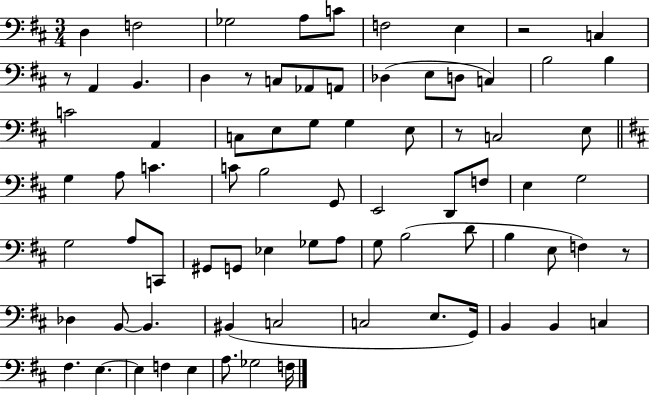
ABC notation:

X:1
T:
M:3/4
L:1/8
K:D clef=bass
D,2 =F,4 | _G,4 A, =C | =F,4 E,2 | z4 =C,2 |
z A,,2 B,,3 | D,2 z =C, _A,, =A,, | (_D,2 E, =D, =C,2) | B,4 B,2 |
=C4 A,,2 | =C, E, G, G,2 E, | z =C,4 E, ||
K:D clef=bass
G,2 A, =C3 | =C B,4 G,, | E,,4 D,, =F, | E,2 G,4 |
G,4 A, =C,, | ^G,, =G,, _E,2 _G, A, | G, (B,4 D | B,2 E, =F,2) z |
_D,2 B,,- B,,3 | (^B,,2 =C,4 | =C,4 E,3/2 G,,/2) | B,,2 B,,2 =C,2 |
F,3 E,3- | E,2 =F,2 E,2 | A,3/2 _G,4 =F,/2 |]